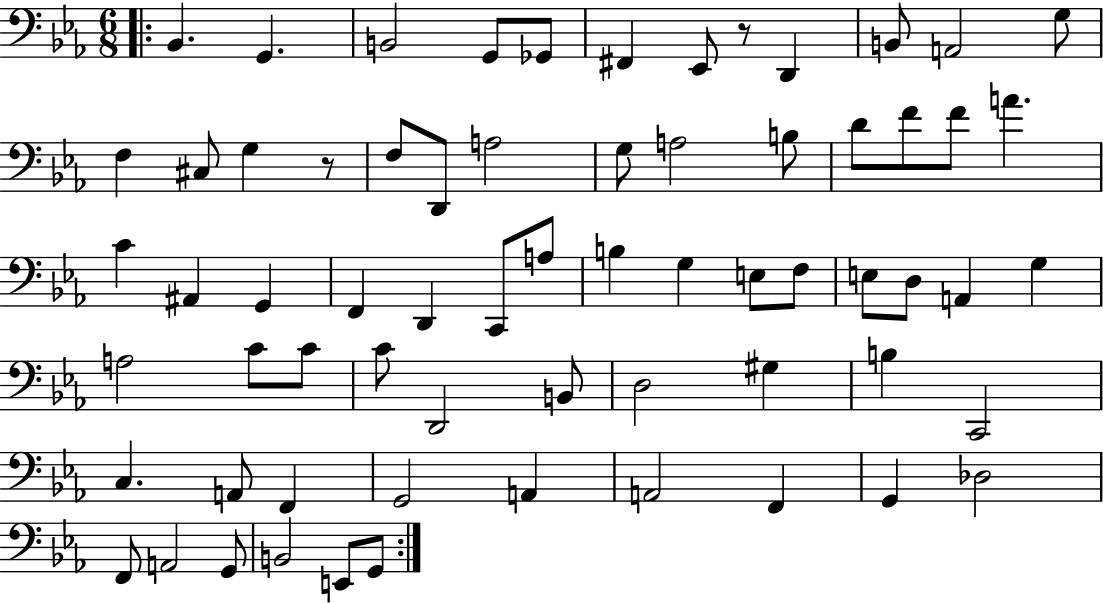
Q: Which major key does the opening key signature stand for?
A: Eb major